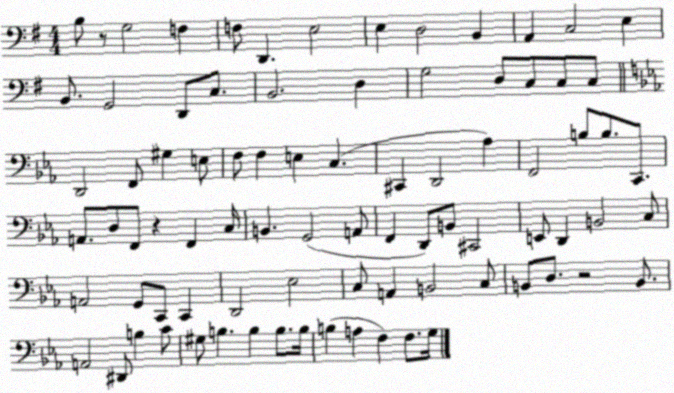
X:1
T:
M:4/4
L:1/8
K:G clef=bass
B, z G,4 =F,2 | =F, D,,3 E,4 | E,2 D,4 B,,2 | A,,2 C,4 E,2 |
B,,3/2 G,,4 D,, C,3/2 | B,,6 D,2 | G,4 D, C, C, C, ||
K:Eb clef=bass
D,,4 F,, ^G,2 =E, | F, F,2 =E,2 (C,3 | ^C,,2 D,,4 A,2) | F,,4 =B, =B,3/2 C,,3/2 |
=A,,3/2 D, F,, z2 F,,2 C,/2 | =B,,3 (G,,4 =A,, | F,,2 D,,) =B,, ^C,,4 | =E,, D,,2 =B,,4 C, |
=A,,4 G,, C,, C,,2 | D,,4 E,4 | C, =A,,2 =B,,4 C, | =B,, D,3/2 z4 =B,,3/2 |
=A,,4 ^D,, =B,2 C | ^G, =B,3 =B,2 =B,3/2 =B,/2 | (=B,2 =A,2 F,2) F,3/2 G,/2 |]